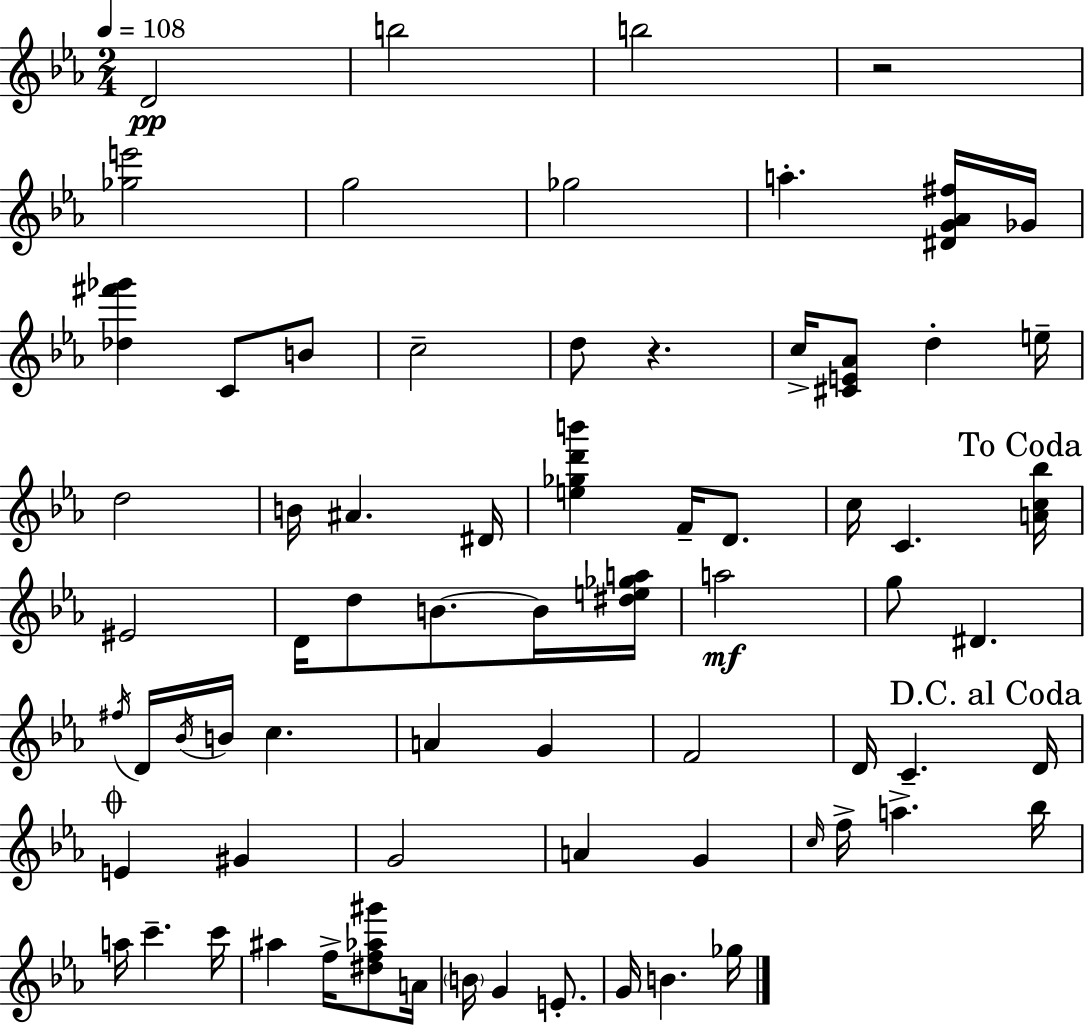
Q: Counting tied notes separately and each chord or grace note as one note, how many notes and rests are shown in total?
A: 72